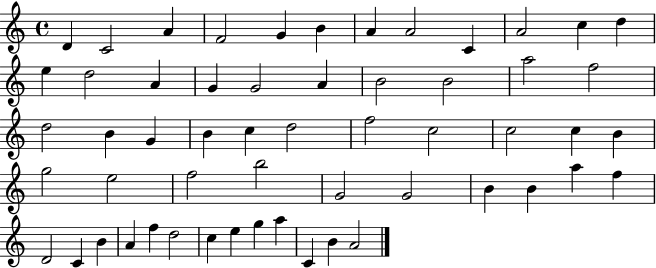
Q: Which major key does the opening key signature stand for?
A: C major